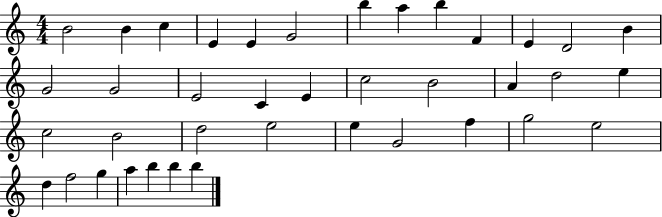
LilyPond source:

{
  \clef treble
  \numericTimeSignature
  \time 4/4
  \key c \major
  b'2 b'4 c''4 | e'4 e'4 g'2 | b''4 a''4 b''4 f'4 | e'4 d'2 b'4 | \break g'2 g'2 | e'2 c'4 e'4 | c''2 b'2 | a'4 d''2 e''4 | \break c''2 b'2 | d''2 e''2 | e''4 g'2 f''4 | g''2 e''2 | \break d''4 f''2 g''4 | a''4 b''4 b''4 b''4 | \bar "|."
}